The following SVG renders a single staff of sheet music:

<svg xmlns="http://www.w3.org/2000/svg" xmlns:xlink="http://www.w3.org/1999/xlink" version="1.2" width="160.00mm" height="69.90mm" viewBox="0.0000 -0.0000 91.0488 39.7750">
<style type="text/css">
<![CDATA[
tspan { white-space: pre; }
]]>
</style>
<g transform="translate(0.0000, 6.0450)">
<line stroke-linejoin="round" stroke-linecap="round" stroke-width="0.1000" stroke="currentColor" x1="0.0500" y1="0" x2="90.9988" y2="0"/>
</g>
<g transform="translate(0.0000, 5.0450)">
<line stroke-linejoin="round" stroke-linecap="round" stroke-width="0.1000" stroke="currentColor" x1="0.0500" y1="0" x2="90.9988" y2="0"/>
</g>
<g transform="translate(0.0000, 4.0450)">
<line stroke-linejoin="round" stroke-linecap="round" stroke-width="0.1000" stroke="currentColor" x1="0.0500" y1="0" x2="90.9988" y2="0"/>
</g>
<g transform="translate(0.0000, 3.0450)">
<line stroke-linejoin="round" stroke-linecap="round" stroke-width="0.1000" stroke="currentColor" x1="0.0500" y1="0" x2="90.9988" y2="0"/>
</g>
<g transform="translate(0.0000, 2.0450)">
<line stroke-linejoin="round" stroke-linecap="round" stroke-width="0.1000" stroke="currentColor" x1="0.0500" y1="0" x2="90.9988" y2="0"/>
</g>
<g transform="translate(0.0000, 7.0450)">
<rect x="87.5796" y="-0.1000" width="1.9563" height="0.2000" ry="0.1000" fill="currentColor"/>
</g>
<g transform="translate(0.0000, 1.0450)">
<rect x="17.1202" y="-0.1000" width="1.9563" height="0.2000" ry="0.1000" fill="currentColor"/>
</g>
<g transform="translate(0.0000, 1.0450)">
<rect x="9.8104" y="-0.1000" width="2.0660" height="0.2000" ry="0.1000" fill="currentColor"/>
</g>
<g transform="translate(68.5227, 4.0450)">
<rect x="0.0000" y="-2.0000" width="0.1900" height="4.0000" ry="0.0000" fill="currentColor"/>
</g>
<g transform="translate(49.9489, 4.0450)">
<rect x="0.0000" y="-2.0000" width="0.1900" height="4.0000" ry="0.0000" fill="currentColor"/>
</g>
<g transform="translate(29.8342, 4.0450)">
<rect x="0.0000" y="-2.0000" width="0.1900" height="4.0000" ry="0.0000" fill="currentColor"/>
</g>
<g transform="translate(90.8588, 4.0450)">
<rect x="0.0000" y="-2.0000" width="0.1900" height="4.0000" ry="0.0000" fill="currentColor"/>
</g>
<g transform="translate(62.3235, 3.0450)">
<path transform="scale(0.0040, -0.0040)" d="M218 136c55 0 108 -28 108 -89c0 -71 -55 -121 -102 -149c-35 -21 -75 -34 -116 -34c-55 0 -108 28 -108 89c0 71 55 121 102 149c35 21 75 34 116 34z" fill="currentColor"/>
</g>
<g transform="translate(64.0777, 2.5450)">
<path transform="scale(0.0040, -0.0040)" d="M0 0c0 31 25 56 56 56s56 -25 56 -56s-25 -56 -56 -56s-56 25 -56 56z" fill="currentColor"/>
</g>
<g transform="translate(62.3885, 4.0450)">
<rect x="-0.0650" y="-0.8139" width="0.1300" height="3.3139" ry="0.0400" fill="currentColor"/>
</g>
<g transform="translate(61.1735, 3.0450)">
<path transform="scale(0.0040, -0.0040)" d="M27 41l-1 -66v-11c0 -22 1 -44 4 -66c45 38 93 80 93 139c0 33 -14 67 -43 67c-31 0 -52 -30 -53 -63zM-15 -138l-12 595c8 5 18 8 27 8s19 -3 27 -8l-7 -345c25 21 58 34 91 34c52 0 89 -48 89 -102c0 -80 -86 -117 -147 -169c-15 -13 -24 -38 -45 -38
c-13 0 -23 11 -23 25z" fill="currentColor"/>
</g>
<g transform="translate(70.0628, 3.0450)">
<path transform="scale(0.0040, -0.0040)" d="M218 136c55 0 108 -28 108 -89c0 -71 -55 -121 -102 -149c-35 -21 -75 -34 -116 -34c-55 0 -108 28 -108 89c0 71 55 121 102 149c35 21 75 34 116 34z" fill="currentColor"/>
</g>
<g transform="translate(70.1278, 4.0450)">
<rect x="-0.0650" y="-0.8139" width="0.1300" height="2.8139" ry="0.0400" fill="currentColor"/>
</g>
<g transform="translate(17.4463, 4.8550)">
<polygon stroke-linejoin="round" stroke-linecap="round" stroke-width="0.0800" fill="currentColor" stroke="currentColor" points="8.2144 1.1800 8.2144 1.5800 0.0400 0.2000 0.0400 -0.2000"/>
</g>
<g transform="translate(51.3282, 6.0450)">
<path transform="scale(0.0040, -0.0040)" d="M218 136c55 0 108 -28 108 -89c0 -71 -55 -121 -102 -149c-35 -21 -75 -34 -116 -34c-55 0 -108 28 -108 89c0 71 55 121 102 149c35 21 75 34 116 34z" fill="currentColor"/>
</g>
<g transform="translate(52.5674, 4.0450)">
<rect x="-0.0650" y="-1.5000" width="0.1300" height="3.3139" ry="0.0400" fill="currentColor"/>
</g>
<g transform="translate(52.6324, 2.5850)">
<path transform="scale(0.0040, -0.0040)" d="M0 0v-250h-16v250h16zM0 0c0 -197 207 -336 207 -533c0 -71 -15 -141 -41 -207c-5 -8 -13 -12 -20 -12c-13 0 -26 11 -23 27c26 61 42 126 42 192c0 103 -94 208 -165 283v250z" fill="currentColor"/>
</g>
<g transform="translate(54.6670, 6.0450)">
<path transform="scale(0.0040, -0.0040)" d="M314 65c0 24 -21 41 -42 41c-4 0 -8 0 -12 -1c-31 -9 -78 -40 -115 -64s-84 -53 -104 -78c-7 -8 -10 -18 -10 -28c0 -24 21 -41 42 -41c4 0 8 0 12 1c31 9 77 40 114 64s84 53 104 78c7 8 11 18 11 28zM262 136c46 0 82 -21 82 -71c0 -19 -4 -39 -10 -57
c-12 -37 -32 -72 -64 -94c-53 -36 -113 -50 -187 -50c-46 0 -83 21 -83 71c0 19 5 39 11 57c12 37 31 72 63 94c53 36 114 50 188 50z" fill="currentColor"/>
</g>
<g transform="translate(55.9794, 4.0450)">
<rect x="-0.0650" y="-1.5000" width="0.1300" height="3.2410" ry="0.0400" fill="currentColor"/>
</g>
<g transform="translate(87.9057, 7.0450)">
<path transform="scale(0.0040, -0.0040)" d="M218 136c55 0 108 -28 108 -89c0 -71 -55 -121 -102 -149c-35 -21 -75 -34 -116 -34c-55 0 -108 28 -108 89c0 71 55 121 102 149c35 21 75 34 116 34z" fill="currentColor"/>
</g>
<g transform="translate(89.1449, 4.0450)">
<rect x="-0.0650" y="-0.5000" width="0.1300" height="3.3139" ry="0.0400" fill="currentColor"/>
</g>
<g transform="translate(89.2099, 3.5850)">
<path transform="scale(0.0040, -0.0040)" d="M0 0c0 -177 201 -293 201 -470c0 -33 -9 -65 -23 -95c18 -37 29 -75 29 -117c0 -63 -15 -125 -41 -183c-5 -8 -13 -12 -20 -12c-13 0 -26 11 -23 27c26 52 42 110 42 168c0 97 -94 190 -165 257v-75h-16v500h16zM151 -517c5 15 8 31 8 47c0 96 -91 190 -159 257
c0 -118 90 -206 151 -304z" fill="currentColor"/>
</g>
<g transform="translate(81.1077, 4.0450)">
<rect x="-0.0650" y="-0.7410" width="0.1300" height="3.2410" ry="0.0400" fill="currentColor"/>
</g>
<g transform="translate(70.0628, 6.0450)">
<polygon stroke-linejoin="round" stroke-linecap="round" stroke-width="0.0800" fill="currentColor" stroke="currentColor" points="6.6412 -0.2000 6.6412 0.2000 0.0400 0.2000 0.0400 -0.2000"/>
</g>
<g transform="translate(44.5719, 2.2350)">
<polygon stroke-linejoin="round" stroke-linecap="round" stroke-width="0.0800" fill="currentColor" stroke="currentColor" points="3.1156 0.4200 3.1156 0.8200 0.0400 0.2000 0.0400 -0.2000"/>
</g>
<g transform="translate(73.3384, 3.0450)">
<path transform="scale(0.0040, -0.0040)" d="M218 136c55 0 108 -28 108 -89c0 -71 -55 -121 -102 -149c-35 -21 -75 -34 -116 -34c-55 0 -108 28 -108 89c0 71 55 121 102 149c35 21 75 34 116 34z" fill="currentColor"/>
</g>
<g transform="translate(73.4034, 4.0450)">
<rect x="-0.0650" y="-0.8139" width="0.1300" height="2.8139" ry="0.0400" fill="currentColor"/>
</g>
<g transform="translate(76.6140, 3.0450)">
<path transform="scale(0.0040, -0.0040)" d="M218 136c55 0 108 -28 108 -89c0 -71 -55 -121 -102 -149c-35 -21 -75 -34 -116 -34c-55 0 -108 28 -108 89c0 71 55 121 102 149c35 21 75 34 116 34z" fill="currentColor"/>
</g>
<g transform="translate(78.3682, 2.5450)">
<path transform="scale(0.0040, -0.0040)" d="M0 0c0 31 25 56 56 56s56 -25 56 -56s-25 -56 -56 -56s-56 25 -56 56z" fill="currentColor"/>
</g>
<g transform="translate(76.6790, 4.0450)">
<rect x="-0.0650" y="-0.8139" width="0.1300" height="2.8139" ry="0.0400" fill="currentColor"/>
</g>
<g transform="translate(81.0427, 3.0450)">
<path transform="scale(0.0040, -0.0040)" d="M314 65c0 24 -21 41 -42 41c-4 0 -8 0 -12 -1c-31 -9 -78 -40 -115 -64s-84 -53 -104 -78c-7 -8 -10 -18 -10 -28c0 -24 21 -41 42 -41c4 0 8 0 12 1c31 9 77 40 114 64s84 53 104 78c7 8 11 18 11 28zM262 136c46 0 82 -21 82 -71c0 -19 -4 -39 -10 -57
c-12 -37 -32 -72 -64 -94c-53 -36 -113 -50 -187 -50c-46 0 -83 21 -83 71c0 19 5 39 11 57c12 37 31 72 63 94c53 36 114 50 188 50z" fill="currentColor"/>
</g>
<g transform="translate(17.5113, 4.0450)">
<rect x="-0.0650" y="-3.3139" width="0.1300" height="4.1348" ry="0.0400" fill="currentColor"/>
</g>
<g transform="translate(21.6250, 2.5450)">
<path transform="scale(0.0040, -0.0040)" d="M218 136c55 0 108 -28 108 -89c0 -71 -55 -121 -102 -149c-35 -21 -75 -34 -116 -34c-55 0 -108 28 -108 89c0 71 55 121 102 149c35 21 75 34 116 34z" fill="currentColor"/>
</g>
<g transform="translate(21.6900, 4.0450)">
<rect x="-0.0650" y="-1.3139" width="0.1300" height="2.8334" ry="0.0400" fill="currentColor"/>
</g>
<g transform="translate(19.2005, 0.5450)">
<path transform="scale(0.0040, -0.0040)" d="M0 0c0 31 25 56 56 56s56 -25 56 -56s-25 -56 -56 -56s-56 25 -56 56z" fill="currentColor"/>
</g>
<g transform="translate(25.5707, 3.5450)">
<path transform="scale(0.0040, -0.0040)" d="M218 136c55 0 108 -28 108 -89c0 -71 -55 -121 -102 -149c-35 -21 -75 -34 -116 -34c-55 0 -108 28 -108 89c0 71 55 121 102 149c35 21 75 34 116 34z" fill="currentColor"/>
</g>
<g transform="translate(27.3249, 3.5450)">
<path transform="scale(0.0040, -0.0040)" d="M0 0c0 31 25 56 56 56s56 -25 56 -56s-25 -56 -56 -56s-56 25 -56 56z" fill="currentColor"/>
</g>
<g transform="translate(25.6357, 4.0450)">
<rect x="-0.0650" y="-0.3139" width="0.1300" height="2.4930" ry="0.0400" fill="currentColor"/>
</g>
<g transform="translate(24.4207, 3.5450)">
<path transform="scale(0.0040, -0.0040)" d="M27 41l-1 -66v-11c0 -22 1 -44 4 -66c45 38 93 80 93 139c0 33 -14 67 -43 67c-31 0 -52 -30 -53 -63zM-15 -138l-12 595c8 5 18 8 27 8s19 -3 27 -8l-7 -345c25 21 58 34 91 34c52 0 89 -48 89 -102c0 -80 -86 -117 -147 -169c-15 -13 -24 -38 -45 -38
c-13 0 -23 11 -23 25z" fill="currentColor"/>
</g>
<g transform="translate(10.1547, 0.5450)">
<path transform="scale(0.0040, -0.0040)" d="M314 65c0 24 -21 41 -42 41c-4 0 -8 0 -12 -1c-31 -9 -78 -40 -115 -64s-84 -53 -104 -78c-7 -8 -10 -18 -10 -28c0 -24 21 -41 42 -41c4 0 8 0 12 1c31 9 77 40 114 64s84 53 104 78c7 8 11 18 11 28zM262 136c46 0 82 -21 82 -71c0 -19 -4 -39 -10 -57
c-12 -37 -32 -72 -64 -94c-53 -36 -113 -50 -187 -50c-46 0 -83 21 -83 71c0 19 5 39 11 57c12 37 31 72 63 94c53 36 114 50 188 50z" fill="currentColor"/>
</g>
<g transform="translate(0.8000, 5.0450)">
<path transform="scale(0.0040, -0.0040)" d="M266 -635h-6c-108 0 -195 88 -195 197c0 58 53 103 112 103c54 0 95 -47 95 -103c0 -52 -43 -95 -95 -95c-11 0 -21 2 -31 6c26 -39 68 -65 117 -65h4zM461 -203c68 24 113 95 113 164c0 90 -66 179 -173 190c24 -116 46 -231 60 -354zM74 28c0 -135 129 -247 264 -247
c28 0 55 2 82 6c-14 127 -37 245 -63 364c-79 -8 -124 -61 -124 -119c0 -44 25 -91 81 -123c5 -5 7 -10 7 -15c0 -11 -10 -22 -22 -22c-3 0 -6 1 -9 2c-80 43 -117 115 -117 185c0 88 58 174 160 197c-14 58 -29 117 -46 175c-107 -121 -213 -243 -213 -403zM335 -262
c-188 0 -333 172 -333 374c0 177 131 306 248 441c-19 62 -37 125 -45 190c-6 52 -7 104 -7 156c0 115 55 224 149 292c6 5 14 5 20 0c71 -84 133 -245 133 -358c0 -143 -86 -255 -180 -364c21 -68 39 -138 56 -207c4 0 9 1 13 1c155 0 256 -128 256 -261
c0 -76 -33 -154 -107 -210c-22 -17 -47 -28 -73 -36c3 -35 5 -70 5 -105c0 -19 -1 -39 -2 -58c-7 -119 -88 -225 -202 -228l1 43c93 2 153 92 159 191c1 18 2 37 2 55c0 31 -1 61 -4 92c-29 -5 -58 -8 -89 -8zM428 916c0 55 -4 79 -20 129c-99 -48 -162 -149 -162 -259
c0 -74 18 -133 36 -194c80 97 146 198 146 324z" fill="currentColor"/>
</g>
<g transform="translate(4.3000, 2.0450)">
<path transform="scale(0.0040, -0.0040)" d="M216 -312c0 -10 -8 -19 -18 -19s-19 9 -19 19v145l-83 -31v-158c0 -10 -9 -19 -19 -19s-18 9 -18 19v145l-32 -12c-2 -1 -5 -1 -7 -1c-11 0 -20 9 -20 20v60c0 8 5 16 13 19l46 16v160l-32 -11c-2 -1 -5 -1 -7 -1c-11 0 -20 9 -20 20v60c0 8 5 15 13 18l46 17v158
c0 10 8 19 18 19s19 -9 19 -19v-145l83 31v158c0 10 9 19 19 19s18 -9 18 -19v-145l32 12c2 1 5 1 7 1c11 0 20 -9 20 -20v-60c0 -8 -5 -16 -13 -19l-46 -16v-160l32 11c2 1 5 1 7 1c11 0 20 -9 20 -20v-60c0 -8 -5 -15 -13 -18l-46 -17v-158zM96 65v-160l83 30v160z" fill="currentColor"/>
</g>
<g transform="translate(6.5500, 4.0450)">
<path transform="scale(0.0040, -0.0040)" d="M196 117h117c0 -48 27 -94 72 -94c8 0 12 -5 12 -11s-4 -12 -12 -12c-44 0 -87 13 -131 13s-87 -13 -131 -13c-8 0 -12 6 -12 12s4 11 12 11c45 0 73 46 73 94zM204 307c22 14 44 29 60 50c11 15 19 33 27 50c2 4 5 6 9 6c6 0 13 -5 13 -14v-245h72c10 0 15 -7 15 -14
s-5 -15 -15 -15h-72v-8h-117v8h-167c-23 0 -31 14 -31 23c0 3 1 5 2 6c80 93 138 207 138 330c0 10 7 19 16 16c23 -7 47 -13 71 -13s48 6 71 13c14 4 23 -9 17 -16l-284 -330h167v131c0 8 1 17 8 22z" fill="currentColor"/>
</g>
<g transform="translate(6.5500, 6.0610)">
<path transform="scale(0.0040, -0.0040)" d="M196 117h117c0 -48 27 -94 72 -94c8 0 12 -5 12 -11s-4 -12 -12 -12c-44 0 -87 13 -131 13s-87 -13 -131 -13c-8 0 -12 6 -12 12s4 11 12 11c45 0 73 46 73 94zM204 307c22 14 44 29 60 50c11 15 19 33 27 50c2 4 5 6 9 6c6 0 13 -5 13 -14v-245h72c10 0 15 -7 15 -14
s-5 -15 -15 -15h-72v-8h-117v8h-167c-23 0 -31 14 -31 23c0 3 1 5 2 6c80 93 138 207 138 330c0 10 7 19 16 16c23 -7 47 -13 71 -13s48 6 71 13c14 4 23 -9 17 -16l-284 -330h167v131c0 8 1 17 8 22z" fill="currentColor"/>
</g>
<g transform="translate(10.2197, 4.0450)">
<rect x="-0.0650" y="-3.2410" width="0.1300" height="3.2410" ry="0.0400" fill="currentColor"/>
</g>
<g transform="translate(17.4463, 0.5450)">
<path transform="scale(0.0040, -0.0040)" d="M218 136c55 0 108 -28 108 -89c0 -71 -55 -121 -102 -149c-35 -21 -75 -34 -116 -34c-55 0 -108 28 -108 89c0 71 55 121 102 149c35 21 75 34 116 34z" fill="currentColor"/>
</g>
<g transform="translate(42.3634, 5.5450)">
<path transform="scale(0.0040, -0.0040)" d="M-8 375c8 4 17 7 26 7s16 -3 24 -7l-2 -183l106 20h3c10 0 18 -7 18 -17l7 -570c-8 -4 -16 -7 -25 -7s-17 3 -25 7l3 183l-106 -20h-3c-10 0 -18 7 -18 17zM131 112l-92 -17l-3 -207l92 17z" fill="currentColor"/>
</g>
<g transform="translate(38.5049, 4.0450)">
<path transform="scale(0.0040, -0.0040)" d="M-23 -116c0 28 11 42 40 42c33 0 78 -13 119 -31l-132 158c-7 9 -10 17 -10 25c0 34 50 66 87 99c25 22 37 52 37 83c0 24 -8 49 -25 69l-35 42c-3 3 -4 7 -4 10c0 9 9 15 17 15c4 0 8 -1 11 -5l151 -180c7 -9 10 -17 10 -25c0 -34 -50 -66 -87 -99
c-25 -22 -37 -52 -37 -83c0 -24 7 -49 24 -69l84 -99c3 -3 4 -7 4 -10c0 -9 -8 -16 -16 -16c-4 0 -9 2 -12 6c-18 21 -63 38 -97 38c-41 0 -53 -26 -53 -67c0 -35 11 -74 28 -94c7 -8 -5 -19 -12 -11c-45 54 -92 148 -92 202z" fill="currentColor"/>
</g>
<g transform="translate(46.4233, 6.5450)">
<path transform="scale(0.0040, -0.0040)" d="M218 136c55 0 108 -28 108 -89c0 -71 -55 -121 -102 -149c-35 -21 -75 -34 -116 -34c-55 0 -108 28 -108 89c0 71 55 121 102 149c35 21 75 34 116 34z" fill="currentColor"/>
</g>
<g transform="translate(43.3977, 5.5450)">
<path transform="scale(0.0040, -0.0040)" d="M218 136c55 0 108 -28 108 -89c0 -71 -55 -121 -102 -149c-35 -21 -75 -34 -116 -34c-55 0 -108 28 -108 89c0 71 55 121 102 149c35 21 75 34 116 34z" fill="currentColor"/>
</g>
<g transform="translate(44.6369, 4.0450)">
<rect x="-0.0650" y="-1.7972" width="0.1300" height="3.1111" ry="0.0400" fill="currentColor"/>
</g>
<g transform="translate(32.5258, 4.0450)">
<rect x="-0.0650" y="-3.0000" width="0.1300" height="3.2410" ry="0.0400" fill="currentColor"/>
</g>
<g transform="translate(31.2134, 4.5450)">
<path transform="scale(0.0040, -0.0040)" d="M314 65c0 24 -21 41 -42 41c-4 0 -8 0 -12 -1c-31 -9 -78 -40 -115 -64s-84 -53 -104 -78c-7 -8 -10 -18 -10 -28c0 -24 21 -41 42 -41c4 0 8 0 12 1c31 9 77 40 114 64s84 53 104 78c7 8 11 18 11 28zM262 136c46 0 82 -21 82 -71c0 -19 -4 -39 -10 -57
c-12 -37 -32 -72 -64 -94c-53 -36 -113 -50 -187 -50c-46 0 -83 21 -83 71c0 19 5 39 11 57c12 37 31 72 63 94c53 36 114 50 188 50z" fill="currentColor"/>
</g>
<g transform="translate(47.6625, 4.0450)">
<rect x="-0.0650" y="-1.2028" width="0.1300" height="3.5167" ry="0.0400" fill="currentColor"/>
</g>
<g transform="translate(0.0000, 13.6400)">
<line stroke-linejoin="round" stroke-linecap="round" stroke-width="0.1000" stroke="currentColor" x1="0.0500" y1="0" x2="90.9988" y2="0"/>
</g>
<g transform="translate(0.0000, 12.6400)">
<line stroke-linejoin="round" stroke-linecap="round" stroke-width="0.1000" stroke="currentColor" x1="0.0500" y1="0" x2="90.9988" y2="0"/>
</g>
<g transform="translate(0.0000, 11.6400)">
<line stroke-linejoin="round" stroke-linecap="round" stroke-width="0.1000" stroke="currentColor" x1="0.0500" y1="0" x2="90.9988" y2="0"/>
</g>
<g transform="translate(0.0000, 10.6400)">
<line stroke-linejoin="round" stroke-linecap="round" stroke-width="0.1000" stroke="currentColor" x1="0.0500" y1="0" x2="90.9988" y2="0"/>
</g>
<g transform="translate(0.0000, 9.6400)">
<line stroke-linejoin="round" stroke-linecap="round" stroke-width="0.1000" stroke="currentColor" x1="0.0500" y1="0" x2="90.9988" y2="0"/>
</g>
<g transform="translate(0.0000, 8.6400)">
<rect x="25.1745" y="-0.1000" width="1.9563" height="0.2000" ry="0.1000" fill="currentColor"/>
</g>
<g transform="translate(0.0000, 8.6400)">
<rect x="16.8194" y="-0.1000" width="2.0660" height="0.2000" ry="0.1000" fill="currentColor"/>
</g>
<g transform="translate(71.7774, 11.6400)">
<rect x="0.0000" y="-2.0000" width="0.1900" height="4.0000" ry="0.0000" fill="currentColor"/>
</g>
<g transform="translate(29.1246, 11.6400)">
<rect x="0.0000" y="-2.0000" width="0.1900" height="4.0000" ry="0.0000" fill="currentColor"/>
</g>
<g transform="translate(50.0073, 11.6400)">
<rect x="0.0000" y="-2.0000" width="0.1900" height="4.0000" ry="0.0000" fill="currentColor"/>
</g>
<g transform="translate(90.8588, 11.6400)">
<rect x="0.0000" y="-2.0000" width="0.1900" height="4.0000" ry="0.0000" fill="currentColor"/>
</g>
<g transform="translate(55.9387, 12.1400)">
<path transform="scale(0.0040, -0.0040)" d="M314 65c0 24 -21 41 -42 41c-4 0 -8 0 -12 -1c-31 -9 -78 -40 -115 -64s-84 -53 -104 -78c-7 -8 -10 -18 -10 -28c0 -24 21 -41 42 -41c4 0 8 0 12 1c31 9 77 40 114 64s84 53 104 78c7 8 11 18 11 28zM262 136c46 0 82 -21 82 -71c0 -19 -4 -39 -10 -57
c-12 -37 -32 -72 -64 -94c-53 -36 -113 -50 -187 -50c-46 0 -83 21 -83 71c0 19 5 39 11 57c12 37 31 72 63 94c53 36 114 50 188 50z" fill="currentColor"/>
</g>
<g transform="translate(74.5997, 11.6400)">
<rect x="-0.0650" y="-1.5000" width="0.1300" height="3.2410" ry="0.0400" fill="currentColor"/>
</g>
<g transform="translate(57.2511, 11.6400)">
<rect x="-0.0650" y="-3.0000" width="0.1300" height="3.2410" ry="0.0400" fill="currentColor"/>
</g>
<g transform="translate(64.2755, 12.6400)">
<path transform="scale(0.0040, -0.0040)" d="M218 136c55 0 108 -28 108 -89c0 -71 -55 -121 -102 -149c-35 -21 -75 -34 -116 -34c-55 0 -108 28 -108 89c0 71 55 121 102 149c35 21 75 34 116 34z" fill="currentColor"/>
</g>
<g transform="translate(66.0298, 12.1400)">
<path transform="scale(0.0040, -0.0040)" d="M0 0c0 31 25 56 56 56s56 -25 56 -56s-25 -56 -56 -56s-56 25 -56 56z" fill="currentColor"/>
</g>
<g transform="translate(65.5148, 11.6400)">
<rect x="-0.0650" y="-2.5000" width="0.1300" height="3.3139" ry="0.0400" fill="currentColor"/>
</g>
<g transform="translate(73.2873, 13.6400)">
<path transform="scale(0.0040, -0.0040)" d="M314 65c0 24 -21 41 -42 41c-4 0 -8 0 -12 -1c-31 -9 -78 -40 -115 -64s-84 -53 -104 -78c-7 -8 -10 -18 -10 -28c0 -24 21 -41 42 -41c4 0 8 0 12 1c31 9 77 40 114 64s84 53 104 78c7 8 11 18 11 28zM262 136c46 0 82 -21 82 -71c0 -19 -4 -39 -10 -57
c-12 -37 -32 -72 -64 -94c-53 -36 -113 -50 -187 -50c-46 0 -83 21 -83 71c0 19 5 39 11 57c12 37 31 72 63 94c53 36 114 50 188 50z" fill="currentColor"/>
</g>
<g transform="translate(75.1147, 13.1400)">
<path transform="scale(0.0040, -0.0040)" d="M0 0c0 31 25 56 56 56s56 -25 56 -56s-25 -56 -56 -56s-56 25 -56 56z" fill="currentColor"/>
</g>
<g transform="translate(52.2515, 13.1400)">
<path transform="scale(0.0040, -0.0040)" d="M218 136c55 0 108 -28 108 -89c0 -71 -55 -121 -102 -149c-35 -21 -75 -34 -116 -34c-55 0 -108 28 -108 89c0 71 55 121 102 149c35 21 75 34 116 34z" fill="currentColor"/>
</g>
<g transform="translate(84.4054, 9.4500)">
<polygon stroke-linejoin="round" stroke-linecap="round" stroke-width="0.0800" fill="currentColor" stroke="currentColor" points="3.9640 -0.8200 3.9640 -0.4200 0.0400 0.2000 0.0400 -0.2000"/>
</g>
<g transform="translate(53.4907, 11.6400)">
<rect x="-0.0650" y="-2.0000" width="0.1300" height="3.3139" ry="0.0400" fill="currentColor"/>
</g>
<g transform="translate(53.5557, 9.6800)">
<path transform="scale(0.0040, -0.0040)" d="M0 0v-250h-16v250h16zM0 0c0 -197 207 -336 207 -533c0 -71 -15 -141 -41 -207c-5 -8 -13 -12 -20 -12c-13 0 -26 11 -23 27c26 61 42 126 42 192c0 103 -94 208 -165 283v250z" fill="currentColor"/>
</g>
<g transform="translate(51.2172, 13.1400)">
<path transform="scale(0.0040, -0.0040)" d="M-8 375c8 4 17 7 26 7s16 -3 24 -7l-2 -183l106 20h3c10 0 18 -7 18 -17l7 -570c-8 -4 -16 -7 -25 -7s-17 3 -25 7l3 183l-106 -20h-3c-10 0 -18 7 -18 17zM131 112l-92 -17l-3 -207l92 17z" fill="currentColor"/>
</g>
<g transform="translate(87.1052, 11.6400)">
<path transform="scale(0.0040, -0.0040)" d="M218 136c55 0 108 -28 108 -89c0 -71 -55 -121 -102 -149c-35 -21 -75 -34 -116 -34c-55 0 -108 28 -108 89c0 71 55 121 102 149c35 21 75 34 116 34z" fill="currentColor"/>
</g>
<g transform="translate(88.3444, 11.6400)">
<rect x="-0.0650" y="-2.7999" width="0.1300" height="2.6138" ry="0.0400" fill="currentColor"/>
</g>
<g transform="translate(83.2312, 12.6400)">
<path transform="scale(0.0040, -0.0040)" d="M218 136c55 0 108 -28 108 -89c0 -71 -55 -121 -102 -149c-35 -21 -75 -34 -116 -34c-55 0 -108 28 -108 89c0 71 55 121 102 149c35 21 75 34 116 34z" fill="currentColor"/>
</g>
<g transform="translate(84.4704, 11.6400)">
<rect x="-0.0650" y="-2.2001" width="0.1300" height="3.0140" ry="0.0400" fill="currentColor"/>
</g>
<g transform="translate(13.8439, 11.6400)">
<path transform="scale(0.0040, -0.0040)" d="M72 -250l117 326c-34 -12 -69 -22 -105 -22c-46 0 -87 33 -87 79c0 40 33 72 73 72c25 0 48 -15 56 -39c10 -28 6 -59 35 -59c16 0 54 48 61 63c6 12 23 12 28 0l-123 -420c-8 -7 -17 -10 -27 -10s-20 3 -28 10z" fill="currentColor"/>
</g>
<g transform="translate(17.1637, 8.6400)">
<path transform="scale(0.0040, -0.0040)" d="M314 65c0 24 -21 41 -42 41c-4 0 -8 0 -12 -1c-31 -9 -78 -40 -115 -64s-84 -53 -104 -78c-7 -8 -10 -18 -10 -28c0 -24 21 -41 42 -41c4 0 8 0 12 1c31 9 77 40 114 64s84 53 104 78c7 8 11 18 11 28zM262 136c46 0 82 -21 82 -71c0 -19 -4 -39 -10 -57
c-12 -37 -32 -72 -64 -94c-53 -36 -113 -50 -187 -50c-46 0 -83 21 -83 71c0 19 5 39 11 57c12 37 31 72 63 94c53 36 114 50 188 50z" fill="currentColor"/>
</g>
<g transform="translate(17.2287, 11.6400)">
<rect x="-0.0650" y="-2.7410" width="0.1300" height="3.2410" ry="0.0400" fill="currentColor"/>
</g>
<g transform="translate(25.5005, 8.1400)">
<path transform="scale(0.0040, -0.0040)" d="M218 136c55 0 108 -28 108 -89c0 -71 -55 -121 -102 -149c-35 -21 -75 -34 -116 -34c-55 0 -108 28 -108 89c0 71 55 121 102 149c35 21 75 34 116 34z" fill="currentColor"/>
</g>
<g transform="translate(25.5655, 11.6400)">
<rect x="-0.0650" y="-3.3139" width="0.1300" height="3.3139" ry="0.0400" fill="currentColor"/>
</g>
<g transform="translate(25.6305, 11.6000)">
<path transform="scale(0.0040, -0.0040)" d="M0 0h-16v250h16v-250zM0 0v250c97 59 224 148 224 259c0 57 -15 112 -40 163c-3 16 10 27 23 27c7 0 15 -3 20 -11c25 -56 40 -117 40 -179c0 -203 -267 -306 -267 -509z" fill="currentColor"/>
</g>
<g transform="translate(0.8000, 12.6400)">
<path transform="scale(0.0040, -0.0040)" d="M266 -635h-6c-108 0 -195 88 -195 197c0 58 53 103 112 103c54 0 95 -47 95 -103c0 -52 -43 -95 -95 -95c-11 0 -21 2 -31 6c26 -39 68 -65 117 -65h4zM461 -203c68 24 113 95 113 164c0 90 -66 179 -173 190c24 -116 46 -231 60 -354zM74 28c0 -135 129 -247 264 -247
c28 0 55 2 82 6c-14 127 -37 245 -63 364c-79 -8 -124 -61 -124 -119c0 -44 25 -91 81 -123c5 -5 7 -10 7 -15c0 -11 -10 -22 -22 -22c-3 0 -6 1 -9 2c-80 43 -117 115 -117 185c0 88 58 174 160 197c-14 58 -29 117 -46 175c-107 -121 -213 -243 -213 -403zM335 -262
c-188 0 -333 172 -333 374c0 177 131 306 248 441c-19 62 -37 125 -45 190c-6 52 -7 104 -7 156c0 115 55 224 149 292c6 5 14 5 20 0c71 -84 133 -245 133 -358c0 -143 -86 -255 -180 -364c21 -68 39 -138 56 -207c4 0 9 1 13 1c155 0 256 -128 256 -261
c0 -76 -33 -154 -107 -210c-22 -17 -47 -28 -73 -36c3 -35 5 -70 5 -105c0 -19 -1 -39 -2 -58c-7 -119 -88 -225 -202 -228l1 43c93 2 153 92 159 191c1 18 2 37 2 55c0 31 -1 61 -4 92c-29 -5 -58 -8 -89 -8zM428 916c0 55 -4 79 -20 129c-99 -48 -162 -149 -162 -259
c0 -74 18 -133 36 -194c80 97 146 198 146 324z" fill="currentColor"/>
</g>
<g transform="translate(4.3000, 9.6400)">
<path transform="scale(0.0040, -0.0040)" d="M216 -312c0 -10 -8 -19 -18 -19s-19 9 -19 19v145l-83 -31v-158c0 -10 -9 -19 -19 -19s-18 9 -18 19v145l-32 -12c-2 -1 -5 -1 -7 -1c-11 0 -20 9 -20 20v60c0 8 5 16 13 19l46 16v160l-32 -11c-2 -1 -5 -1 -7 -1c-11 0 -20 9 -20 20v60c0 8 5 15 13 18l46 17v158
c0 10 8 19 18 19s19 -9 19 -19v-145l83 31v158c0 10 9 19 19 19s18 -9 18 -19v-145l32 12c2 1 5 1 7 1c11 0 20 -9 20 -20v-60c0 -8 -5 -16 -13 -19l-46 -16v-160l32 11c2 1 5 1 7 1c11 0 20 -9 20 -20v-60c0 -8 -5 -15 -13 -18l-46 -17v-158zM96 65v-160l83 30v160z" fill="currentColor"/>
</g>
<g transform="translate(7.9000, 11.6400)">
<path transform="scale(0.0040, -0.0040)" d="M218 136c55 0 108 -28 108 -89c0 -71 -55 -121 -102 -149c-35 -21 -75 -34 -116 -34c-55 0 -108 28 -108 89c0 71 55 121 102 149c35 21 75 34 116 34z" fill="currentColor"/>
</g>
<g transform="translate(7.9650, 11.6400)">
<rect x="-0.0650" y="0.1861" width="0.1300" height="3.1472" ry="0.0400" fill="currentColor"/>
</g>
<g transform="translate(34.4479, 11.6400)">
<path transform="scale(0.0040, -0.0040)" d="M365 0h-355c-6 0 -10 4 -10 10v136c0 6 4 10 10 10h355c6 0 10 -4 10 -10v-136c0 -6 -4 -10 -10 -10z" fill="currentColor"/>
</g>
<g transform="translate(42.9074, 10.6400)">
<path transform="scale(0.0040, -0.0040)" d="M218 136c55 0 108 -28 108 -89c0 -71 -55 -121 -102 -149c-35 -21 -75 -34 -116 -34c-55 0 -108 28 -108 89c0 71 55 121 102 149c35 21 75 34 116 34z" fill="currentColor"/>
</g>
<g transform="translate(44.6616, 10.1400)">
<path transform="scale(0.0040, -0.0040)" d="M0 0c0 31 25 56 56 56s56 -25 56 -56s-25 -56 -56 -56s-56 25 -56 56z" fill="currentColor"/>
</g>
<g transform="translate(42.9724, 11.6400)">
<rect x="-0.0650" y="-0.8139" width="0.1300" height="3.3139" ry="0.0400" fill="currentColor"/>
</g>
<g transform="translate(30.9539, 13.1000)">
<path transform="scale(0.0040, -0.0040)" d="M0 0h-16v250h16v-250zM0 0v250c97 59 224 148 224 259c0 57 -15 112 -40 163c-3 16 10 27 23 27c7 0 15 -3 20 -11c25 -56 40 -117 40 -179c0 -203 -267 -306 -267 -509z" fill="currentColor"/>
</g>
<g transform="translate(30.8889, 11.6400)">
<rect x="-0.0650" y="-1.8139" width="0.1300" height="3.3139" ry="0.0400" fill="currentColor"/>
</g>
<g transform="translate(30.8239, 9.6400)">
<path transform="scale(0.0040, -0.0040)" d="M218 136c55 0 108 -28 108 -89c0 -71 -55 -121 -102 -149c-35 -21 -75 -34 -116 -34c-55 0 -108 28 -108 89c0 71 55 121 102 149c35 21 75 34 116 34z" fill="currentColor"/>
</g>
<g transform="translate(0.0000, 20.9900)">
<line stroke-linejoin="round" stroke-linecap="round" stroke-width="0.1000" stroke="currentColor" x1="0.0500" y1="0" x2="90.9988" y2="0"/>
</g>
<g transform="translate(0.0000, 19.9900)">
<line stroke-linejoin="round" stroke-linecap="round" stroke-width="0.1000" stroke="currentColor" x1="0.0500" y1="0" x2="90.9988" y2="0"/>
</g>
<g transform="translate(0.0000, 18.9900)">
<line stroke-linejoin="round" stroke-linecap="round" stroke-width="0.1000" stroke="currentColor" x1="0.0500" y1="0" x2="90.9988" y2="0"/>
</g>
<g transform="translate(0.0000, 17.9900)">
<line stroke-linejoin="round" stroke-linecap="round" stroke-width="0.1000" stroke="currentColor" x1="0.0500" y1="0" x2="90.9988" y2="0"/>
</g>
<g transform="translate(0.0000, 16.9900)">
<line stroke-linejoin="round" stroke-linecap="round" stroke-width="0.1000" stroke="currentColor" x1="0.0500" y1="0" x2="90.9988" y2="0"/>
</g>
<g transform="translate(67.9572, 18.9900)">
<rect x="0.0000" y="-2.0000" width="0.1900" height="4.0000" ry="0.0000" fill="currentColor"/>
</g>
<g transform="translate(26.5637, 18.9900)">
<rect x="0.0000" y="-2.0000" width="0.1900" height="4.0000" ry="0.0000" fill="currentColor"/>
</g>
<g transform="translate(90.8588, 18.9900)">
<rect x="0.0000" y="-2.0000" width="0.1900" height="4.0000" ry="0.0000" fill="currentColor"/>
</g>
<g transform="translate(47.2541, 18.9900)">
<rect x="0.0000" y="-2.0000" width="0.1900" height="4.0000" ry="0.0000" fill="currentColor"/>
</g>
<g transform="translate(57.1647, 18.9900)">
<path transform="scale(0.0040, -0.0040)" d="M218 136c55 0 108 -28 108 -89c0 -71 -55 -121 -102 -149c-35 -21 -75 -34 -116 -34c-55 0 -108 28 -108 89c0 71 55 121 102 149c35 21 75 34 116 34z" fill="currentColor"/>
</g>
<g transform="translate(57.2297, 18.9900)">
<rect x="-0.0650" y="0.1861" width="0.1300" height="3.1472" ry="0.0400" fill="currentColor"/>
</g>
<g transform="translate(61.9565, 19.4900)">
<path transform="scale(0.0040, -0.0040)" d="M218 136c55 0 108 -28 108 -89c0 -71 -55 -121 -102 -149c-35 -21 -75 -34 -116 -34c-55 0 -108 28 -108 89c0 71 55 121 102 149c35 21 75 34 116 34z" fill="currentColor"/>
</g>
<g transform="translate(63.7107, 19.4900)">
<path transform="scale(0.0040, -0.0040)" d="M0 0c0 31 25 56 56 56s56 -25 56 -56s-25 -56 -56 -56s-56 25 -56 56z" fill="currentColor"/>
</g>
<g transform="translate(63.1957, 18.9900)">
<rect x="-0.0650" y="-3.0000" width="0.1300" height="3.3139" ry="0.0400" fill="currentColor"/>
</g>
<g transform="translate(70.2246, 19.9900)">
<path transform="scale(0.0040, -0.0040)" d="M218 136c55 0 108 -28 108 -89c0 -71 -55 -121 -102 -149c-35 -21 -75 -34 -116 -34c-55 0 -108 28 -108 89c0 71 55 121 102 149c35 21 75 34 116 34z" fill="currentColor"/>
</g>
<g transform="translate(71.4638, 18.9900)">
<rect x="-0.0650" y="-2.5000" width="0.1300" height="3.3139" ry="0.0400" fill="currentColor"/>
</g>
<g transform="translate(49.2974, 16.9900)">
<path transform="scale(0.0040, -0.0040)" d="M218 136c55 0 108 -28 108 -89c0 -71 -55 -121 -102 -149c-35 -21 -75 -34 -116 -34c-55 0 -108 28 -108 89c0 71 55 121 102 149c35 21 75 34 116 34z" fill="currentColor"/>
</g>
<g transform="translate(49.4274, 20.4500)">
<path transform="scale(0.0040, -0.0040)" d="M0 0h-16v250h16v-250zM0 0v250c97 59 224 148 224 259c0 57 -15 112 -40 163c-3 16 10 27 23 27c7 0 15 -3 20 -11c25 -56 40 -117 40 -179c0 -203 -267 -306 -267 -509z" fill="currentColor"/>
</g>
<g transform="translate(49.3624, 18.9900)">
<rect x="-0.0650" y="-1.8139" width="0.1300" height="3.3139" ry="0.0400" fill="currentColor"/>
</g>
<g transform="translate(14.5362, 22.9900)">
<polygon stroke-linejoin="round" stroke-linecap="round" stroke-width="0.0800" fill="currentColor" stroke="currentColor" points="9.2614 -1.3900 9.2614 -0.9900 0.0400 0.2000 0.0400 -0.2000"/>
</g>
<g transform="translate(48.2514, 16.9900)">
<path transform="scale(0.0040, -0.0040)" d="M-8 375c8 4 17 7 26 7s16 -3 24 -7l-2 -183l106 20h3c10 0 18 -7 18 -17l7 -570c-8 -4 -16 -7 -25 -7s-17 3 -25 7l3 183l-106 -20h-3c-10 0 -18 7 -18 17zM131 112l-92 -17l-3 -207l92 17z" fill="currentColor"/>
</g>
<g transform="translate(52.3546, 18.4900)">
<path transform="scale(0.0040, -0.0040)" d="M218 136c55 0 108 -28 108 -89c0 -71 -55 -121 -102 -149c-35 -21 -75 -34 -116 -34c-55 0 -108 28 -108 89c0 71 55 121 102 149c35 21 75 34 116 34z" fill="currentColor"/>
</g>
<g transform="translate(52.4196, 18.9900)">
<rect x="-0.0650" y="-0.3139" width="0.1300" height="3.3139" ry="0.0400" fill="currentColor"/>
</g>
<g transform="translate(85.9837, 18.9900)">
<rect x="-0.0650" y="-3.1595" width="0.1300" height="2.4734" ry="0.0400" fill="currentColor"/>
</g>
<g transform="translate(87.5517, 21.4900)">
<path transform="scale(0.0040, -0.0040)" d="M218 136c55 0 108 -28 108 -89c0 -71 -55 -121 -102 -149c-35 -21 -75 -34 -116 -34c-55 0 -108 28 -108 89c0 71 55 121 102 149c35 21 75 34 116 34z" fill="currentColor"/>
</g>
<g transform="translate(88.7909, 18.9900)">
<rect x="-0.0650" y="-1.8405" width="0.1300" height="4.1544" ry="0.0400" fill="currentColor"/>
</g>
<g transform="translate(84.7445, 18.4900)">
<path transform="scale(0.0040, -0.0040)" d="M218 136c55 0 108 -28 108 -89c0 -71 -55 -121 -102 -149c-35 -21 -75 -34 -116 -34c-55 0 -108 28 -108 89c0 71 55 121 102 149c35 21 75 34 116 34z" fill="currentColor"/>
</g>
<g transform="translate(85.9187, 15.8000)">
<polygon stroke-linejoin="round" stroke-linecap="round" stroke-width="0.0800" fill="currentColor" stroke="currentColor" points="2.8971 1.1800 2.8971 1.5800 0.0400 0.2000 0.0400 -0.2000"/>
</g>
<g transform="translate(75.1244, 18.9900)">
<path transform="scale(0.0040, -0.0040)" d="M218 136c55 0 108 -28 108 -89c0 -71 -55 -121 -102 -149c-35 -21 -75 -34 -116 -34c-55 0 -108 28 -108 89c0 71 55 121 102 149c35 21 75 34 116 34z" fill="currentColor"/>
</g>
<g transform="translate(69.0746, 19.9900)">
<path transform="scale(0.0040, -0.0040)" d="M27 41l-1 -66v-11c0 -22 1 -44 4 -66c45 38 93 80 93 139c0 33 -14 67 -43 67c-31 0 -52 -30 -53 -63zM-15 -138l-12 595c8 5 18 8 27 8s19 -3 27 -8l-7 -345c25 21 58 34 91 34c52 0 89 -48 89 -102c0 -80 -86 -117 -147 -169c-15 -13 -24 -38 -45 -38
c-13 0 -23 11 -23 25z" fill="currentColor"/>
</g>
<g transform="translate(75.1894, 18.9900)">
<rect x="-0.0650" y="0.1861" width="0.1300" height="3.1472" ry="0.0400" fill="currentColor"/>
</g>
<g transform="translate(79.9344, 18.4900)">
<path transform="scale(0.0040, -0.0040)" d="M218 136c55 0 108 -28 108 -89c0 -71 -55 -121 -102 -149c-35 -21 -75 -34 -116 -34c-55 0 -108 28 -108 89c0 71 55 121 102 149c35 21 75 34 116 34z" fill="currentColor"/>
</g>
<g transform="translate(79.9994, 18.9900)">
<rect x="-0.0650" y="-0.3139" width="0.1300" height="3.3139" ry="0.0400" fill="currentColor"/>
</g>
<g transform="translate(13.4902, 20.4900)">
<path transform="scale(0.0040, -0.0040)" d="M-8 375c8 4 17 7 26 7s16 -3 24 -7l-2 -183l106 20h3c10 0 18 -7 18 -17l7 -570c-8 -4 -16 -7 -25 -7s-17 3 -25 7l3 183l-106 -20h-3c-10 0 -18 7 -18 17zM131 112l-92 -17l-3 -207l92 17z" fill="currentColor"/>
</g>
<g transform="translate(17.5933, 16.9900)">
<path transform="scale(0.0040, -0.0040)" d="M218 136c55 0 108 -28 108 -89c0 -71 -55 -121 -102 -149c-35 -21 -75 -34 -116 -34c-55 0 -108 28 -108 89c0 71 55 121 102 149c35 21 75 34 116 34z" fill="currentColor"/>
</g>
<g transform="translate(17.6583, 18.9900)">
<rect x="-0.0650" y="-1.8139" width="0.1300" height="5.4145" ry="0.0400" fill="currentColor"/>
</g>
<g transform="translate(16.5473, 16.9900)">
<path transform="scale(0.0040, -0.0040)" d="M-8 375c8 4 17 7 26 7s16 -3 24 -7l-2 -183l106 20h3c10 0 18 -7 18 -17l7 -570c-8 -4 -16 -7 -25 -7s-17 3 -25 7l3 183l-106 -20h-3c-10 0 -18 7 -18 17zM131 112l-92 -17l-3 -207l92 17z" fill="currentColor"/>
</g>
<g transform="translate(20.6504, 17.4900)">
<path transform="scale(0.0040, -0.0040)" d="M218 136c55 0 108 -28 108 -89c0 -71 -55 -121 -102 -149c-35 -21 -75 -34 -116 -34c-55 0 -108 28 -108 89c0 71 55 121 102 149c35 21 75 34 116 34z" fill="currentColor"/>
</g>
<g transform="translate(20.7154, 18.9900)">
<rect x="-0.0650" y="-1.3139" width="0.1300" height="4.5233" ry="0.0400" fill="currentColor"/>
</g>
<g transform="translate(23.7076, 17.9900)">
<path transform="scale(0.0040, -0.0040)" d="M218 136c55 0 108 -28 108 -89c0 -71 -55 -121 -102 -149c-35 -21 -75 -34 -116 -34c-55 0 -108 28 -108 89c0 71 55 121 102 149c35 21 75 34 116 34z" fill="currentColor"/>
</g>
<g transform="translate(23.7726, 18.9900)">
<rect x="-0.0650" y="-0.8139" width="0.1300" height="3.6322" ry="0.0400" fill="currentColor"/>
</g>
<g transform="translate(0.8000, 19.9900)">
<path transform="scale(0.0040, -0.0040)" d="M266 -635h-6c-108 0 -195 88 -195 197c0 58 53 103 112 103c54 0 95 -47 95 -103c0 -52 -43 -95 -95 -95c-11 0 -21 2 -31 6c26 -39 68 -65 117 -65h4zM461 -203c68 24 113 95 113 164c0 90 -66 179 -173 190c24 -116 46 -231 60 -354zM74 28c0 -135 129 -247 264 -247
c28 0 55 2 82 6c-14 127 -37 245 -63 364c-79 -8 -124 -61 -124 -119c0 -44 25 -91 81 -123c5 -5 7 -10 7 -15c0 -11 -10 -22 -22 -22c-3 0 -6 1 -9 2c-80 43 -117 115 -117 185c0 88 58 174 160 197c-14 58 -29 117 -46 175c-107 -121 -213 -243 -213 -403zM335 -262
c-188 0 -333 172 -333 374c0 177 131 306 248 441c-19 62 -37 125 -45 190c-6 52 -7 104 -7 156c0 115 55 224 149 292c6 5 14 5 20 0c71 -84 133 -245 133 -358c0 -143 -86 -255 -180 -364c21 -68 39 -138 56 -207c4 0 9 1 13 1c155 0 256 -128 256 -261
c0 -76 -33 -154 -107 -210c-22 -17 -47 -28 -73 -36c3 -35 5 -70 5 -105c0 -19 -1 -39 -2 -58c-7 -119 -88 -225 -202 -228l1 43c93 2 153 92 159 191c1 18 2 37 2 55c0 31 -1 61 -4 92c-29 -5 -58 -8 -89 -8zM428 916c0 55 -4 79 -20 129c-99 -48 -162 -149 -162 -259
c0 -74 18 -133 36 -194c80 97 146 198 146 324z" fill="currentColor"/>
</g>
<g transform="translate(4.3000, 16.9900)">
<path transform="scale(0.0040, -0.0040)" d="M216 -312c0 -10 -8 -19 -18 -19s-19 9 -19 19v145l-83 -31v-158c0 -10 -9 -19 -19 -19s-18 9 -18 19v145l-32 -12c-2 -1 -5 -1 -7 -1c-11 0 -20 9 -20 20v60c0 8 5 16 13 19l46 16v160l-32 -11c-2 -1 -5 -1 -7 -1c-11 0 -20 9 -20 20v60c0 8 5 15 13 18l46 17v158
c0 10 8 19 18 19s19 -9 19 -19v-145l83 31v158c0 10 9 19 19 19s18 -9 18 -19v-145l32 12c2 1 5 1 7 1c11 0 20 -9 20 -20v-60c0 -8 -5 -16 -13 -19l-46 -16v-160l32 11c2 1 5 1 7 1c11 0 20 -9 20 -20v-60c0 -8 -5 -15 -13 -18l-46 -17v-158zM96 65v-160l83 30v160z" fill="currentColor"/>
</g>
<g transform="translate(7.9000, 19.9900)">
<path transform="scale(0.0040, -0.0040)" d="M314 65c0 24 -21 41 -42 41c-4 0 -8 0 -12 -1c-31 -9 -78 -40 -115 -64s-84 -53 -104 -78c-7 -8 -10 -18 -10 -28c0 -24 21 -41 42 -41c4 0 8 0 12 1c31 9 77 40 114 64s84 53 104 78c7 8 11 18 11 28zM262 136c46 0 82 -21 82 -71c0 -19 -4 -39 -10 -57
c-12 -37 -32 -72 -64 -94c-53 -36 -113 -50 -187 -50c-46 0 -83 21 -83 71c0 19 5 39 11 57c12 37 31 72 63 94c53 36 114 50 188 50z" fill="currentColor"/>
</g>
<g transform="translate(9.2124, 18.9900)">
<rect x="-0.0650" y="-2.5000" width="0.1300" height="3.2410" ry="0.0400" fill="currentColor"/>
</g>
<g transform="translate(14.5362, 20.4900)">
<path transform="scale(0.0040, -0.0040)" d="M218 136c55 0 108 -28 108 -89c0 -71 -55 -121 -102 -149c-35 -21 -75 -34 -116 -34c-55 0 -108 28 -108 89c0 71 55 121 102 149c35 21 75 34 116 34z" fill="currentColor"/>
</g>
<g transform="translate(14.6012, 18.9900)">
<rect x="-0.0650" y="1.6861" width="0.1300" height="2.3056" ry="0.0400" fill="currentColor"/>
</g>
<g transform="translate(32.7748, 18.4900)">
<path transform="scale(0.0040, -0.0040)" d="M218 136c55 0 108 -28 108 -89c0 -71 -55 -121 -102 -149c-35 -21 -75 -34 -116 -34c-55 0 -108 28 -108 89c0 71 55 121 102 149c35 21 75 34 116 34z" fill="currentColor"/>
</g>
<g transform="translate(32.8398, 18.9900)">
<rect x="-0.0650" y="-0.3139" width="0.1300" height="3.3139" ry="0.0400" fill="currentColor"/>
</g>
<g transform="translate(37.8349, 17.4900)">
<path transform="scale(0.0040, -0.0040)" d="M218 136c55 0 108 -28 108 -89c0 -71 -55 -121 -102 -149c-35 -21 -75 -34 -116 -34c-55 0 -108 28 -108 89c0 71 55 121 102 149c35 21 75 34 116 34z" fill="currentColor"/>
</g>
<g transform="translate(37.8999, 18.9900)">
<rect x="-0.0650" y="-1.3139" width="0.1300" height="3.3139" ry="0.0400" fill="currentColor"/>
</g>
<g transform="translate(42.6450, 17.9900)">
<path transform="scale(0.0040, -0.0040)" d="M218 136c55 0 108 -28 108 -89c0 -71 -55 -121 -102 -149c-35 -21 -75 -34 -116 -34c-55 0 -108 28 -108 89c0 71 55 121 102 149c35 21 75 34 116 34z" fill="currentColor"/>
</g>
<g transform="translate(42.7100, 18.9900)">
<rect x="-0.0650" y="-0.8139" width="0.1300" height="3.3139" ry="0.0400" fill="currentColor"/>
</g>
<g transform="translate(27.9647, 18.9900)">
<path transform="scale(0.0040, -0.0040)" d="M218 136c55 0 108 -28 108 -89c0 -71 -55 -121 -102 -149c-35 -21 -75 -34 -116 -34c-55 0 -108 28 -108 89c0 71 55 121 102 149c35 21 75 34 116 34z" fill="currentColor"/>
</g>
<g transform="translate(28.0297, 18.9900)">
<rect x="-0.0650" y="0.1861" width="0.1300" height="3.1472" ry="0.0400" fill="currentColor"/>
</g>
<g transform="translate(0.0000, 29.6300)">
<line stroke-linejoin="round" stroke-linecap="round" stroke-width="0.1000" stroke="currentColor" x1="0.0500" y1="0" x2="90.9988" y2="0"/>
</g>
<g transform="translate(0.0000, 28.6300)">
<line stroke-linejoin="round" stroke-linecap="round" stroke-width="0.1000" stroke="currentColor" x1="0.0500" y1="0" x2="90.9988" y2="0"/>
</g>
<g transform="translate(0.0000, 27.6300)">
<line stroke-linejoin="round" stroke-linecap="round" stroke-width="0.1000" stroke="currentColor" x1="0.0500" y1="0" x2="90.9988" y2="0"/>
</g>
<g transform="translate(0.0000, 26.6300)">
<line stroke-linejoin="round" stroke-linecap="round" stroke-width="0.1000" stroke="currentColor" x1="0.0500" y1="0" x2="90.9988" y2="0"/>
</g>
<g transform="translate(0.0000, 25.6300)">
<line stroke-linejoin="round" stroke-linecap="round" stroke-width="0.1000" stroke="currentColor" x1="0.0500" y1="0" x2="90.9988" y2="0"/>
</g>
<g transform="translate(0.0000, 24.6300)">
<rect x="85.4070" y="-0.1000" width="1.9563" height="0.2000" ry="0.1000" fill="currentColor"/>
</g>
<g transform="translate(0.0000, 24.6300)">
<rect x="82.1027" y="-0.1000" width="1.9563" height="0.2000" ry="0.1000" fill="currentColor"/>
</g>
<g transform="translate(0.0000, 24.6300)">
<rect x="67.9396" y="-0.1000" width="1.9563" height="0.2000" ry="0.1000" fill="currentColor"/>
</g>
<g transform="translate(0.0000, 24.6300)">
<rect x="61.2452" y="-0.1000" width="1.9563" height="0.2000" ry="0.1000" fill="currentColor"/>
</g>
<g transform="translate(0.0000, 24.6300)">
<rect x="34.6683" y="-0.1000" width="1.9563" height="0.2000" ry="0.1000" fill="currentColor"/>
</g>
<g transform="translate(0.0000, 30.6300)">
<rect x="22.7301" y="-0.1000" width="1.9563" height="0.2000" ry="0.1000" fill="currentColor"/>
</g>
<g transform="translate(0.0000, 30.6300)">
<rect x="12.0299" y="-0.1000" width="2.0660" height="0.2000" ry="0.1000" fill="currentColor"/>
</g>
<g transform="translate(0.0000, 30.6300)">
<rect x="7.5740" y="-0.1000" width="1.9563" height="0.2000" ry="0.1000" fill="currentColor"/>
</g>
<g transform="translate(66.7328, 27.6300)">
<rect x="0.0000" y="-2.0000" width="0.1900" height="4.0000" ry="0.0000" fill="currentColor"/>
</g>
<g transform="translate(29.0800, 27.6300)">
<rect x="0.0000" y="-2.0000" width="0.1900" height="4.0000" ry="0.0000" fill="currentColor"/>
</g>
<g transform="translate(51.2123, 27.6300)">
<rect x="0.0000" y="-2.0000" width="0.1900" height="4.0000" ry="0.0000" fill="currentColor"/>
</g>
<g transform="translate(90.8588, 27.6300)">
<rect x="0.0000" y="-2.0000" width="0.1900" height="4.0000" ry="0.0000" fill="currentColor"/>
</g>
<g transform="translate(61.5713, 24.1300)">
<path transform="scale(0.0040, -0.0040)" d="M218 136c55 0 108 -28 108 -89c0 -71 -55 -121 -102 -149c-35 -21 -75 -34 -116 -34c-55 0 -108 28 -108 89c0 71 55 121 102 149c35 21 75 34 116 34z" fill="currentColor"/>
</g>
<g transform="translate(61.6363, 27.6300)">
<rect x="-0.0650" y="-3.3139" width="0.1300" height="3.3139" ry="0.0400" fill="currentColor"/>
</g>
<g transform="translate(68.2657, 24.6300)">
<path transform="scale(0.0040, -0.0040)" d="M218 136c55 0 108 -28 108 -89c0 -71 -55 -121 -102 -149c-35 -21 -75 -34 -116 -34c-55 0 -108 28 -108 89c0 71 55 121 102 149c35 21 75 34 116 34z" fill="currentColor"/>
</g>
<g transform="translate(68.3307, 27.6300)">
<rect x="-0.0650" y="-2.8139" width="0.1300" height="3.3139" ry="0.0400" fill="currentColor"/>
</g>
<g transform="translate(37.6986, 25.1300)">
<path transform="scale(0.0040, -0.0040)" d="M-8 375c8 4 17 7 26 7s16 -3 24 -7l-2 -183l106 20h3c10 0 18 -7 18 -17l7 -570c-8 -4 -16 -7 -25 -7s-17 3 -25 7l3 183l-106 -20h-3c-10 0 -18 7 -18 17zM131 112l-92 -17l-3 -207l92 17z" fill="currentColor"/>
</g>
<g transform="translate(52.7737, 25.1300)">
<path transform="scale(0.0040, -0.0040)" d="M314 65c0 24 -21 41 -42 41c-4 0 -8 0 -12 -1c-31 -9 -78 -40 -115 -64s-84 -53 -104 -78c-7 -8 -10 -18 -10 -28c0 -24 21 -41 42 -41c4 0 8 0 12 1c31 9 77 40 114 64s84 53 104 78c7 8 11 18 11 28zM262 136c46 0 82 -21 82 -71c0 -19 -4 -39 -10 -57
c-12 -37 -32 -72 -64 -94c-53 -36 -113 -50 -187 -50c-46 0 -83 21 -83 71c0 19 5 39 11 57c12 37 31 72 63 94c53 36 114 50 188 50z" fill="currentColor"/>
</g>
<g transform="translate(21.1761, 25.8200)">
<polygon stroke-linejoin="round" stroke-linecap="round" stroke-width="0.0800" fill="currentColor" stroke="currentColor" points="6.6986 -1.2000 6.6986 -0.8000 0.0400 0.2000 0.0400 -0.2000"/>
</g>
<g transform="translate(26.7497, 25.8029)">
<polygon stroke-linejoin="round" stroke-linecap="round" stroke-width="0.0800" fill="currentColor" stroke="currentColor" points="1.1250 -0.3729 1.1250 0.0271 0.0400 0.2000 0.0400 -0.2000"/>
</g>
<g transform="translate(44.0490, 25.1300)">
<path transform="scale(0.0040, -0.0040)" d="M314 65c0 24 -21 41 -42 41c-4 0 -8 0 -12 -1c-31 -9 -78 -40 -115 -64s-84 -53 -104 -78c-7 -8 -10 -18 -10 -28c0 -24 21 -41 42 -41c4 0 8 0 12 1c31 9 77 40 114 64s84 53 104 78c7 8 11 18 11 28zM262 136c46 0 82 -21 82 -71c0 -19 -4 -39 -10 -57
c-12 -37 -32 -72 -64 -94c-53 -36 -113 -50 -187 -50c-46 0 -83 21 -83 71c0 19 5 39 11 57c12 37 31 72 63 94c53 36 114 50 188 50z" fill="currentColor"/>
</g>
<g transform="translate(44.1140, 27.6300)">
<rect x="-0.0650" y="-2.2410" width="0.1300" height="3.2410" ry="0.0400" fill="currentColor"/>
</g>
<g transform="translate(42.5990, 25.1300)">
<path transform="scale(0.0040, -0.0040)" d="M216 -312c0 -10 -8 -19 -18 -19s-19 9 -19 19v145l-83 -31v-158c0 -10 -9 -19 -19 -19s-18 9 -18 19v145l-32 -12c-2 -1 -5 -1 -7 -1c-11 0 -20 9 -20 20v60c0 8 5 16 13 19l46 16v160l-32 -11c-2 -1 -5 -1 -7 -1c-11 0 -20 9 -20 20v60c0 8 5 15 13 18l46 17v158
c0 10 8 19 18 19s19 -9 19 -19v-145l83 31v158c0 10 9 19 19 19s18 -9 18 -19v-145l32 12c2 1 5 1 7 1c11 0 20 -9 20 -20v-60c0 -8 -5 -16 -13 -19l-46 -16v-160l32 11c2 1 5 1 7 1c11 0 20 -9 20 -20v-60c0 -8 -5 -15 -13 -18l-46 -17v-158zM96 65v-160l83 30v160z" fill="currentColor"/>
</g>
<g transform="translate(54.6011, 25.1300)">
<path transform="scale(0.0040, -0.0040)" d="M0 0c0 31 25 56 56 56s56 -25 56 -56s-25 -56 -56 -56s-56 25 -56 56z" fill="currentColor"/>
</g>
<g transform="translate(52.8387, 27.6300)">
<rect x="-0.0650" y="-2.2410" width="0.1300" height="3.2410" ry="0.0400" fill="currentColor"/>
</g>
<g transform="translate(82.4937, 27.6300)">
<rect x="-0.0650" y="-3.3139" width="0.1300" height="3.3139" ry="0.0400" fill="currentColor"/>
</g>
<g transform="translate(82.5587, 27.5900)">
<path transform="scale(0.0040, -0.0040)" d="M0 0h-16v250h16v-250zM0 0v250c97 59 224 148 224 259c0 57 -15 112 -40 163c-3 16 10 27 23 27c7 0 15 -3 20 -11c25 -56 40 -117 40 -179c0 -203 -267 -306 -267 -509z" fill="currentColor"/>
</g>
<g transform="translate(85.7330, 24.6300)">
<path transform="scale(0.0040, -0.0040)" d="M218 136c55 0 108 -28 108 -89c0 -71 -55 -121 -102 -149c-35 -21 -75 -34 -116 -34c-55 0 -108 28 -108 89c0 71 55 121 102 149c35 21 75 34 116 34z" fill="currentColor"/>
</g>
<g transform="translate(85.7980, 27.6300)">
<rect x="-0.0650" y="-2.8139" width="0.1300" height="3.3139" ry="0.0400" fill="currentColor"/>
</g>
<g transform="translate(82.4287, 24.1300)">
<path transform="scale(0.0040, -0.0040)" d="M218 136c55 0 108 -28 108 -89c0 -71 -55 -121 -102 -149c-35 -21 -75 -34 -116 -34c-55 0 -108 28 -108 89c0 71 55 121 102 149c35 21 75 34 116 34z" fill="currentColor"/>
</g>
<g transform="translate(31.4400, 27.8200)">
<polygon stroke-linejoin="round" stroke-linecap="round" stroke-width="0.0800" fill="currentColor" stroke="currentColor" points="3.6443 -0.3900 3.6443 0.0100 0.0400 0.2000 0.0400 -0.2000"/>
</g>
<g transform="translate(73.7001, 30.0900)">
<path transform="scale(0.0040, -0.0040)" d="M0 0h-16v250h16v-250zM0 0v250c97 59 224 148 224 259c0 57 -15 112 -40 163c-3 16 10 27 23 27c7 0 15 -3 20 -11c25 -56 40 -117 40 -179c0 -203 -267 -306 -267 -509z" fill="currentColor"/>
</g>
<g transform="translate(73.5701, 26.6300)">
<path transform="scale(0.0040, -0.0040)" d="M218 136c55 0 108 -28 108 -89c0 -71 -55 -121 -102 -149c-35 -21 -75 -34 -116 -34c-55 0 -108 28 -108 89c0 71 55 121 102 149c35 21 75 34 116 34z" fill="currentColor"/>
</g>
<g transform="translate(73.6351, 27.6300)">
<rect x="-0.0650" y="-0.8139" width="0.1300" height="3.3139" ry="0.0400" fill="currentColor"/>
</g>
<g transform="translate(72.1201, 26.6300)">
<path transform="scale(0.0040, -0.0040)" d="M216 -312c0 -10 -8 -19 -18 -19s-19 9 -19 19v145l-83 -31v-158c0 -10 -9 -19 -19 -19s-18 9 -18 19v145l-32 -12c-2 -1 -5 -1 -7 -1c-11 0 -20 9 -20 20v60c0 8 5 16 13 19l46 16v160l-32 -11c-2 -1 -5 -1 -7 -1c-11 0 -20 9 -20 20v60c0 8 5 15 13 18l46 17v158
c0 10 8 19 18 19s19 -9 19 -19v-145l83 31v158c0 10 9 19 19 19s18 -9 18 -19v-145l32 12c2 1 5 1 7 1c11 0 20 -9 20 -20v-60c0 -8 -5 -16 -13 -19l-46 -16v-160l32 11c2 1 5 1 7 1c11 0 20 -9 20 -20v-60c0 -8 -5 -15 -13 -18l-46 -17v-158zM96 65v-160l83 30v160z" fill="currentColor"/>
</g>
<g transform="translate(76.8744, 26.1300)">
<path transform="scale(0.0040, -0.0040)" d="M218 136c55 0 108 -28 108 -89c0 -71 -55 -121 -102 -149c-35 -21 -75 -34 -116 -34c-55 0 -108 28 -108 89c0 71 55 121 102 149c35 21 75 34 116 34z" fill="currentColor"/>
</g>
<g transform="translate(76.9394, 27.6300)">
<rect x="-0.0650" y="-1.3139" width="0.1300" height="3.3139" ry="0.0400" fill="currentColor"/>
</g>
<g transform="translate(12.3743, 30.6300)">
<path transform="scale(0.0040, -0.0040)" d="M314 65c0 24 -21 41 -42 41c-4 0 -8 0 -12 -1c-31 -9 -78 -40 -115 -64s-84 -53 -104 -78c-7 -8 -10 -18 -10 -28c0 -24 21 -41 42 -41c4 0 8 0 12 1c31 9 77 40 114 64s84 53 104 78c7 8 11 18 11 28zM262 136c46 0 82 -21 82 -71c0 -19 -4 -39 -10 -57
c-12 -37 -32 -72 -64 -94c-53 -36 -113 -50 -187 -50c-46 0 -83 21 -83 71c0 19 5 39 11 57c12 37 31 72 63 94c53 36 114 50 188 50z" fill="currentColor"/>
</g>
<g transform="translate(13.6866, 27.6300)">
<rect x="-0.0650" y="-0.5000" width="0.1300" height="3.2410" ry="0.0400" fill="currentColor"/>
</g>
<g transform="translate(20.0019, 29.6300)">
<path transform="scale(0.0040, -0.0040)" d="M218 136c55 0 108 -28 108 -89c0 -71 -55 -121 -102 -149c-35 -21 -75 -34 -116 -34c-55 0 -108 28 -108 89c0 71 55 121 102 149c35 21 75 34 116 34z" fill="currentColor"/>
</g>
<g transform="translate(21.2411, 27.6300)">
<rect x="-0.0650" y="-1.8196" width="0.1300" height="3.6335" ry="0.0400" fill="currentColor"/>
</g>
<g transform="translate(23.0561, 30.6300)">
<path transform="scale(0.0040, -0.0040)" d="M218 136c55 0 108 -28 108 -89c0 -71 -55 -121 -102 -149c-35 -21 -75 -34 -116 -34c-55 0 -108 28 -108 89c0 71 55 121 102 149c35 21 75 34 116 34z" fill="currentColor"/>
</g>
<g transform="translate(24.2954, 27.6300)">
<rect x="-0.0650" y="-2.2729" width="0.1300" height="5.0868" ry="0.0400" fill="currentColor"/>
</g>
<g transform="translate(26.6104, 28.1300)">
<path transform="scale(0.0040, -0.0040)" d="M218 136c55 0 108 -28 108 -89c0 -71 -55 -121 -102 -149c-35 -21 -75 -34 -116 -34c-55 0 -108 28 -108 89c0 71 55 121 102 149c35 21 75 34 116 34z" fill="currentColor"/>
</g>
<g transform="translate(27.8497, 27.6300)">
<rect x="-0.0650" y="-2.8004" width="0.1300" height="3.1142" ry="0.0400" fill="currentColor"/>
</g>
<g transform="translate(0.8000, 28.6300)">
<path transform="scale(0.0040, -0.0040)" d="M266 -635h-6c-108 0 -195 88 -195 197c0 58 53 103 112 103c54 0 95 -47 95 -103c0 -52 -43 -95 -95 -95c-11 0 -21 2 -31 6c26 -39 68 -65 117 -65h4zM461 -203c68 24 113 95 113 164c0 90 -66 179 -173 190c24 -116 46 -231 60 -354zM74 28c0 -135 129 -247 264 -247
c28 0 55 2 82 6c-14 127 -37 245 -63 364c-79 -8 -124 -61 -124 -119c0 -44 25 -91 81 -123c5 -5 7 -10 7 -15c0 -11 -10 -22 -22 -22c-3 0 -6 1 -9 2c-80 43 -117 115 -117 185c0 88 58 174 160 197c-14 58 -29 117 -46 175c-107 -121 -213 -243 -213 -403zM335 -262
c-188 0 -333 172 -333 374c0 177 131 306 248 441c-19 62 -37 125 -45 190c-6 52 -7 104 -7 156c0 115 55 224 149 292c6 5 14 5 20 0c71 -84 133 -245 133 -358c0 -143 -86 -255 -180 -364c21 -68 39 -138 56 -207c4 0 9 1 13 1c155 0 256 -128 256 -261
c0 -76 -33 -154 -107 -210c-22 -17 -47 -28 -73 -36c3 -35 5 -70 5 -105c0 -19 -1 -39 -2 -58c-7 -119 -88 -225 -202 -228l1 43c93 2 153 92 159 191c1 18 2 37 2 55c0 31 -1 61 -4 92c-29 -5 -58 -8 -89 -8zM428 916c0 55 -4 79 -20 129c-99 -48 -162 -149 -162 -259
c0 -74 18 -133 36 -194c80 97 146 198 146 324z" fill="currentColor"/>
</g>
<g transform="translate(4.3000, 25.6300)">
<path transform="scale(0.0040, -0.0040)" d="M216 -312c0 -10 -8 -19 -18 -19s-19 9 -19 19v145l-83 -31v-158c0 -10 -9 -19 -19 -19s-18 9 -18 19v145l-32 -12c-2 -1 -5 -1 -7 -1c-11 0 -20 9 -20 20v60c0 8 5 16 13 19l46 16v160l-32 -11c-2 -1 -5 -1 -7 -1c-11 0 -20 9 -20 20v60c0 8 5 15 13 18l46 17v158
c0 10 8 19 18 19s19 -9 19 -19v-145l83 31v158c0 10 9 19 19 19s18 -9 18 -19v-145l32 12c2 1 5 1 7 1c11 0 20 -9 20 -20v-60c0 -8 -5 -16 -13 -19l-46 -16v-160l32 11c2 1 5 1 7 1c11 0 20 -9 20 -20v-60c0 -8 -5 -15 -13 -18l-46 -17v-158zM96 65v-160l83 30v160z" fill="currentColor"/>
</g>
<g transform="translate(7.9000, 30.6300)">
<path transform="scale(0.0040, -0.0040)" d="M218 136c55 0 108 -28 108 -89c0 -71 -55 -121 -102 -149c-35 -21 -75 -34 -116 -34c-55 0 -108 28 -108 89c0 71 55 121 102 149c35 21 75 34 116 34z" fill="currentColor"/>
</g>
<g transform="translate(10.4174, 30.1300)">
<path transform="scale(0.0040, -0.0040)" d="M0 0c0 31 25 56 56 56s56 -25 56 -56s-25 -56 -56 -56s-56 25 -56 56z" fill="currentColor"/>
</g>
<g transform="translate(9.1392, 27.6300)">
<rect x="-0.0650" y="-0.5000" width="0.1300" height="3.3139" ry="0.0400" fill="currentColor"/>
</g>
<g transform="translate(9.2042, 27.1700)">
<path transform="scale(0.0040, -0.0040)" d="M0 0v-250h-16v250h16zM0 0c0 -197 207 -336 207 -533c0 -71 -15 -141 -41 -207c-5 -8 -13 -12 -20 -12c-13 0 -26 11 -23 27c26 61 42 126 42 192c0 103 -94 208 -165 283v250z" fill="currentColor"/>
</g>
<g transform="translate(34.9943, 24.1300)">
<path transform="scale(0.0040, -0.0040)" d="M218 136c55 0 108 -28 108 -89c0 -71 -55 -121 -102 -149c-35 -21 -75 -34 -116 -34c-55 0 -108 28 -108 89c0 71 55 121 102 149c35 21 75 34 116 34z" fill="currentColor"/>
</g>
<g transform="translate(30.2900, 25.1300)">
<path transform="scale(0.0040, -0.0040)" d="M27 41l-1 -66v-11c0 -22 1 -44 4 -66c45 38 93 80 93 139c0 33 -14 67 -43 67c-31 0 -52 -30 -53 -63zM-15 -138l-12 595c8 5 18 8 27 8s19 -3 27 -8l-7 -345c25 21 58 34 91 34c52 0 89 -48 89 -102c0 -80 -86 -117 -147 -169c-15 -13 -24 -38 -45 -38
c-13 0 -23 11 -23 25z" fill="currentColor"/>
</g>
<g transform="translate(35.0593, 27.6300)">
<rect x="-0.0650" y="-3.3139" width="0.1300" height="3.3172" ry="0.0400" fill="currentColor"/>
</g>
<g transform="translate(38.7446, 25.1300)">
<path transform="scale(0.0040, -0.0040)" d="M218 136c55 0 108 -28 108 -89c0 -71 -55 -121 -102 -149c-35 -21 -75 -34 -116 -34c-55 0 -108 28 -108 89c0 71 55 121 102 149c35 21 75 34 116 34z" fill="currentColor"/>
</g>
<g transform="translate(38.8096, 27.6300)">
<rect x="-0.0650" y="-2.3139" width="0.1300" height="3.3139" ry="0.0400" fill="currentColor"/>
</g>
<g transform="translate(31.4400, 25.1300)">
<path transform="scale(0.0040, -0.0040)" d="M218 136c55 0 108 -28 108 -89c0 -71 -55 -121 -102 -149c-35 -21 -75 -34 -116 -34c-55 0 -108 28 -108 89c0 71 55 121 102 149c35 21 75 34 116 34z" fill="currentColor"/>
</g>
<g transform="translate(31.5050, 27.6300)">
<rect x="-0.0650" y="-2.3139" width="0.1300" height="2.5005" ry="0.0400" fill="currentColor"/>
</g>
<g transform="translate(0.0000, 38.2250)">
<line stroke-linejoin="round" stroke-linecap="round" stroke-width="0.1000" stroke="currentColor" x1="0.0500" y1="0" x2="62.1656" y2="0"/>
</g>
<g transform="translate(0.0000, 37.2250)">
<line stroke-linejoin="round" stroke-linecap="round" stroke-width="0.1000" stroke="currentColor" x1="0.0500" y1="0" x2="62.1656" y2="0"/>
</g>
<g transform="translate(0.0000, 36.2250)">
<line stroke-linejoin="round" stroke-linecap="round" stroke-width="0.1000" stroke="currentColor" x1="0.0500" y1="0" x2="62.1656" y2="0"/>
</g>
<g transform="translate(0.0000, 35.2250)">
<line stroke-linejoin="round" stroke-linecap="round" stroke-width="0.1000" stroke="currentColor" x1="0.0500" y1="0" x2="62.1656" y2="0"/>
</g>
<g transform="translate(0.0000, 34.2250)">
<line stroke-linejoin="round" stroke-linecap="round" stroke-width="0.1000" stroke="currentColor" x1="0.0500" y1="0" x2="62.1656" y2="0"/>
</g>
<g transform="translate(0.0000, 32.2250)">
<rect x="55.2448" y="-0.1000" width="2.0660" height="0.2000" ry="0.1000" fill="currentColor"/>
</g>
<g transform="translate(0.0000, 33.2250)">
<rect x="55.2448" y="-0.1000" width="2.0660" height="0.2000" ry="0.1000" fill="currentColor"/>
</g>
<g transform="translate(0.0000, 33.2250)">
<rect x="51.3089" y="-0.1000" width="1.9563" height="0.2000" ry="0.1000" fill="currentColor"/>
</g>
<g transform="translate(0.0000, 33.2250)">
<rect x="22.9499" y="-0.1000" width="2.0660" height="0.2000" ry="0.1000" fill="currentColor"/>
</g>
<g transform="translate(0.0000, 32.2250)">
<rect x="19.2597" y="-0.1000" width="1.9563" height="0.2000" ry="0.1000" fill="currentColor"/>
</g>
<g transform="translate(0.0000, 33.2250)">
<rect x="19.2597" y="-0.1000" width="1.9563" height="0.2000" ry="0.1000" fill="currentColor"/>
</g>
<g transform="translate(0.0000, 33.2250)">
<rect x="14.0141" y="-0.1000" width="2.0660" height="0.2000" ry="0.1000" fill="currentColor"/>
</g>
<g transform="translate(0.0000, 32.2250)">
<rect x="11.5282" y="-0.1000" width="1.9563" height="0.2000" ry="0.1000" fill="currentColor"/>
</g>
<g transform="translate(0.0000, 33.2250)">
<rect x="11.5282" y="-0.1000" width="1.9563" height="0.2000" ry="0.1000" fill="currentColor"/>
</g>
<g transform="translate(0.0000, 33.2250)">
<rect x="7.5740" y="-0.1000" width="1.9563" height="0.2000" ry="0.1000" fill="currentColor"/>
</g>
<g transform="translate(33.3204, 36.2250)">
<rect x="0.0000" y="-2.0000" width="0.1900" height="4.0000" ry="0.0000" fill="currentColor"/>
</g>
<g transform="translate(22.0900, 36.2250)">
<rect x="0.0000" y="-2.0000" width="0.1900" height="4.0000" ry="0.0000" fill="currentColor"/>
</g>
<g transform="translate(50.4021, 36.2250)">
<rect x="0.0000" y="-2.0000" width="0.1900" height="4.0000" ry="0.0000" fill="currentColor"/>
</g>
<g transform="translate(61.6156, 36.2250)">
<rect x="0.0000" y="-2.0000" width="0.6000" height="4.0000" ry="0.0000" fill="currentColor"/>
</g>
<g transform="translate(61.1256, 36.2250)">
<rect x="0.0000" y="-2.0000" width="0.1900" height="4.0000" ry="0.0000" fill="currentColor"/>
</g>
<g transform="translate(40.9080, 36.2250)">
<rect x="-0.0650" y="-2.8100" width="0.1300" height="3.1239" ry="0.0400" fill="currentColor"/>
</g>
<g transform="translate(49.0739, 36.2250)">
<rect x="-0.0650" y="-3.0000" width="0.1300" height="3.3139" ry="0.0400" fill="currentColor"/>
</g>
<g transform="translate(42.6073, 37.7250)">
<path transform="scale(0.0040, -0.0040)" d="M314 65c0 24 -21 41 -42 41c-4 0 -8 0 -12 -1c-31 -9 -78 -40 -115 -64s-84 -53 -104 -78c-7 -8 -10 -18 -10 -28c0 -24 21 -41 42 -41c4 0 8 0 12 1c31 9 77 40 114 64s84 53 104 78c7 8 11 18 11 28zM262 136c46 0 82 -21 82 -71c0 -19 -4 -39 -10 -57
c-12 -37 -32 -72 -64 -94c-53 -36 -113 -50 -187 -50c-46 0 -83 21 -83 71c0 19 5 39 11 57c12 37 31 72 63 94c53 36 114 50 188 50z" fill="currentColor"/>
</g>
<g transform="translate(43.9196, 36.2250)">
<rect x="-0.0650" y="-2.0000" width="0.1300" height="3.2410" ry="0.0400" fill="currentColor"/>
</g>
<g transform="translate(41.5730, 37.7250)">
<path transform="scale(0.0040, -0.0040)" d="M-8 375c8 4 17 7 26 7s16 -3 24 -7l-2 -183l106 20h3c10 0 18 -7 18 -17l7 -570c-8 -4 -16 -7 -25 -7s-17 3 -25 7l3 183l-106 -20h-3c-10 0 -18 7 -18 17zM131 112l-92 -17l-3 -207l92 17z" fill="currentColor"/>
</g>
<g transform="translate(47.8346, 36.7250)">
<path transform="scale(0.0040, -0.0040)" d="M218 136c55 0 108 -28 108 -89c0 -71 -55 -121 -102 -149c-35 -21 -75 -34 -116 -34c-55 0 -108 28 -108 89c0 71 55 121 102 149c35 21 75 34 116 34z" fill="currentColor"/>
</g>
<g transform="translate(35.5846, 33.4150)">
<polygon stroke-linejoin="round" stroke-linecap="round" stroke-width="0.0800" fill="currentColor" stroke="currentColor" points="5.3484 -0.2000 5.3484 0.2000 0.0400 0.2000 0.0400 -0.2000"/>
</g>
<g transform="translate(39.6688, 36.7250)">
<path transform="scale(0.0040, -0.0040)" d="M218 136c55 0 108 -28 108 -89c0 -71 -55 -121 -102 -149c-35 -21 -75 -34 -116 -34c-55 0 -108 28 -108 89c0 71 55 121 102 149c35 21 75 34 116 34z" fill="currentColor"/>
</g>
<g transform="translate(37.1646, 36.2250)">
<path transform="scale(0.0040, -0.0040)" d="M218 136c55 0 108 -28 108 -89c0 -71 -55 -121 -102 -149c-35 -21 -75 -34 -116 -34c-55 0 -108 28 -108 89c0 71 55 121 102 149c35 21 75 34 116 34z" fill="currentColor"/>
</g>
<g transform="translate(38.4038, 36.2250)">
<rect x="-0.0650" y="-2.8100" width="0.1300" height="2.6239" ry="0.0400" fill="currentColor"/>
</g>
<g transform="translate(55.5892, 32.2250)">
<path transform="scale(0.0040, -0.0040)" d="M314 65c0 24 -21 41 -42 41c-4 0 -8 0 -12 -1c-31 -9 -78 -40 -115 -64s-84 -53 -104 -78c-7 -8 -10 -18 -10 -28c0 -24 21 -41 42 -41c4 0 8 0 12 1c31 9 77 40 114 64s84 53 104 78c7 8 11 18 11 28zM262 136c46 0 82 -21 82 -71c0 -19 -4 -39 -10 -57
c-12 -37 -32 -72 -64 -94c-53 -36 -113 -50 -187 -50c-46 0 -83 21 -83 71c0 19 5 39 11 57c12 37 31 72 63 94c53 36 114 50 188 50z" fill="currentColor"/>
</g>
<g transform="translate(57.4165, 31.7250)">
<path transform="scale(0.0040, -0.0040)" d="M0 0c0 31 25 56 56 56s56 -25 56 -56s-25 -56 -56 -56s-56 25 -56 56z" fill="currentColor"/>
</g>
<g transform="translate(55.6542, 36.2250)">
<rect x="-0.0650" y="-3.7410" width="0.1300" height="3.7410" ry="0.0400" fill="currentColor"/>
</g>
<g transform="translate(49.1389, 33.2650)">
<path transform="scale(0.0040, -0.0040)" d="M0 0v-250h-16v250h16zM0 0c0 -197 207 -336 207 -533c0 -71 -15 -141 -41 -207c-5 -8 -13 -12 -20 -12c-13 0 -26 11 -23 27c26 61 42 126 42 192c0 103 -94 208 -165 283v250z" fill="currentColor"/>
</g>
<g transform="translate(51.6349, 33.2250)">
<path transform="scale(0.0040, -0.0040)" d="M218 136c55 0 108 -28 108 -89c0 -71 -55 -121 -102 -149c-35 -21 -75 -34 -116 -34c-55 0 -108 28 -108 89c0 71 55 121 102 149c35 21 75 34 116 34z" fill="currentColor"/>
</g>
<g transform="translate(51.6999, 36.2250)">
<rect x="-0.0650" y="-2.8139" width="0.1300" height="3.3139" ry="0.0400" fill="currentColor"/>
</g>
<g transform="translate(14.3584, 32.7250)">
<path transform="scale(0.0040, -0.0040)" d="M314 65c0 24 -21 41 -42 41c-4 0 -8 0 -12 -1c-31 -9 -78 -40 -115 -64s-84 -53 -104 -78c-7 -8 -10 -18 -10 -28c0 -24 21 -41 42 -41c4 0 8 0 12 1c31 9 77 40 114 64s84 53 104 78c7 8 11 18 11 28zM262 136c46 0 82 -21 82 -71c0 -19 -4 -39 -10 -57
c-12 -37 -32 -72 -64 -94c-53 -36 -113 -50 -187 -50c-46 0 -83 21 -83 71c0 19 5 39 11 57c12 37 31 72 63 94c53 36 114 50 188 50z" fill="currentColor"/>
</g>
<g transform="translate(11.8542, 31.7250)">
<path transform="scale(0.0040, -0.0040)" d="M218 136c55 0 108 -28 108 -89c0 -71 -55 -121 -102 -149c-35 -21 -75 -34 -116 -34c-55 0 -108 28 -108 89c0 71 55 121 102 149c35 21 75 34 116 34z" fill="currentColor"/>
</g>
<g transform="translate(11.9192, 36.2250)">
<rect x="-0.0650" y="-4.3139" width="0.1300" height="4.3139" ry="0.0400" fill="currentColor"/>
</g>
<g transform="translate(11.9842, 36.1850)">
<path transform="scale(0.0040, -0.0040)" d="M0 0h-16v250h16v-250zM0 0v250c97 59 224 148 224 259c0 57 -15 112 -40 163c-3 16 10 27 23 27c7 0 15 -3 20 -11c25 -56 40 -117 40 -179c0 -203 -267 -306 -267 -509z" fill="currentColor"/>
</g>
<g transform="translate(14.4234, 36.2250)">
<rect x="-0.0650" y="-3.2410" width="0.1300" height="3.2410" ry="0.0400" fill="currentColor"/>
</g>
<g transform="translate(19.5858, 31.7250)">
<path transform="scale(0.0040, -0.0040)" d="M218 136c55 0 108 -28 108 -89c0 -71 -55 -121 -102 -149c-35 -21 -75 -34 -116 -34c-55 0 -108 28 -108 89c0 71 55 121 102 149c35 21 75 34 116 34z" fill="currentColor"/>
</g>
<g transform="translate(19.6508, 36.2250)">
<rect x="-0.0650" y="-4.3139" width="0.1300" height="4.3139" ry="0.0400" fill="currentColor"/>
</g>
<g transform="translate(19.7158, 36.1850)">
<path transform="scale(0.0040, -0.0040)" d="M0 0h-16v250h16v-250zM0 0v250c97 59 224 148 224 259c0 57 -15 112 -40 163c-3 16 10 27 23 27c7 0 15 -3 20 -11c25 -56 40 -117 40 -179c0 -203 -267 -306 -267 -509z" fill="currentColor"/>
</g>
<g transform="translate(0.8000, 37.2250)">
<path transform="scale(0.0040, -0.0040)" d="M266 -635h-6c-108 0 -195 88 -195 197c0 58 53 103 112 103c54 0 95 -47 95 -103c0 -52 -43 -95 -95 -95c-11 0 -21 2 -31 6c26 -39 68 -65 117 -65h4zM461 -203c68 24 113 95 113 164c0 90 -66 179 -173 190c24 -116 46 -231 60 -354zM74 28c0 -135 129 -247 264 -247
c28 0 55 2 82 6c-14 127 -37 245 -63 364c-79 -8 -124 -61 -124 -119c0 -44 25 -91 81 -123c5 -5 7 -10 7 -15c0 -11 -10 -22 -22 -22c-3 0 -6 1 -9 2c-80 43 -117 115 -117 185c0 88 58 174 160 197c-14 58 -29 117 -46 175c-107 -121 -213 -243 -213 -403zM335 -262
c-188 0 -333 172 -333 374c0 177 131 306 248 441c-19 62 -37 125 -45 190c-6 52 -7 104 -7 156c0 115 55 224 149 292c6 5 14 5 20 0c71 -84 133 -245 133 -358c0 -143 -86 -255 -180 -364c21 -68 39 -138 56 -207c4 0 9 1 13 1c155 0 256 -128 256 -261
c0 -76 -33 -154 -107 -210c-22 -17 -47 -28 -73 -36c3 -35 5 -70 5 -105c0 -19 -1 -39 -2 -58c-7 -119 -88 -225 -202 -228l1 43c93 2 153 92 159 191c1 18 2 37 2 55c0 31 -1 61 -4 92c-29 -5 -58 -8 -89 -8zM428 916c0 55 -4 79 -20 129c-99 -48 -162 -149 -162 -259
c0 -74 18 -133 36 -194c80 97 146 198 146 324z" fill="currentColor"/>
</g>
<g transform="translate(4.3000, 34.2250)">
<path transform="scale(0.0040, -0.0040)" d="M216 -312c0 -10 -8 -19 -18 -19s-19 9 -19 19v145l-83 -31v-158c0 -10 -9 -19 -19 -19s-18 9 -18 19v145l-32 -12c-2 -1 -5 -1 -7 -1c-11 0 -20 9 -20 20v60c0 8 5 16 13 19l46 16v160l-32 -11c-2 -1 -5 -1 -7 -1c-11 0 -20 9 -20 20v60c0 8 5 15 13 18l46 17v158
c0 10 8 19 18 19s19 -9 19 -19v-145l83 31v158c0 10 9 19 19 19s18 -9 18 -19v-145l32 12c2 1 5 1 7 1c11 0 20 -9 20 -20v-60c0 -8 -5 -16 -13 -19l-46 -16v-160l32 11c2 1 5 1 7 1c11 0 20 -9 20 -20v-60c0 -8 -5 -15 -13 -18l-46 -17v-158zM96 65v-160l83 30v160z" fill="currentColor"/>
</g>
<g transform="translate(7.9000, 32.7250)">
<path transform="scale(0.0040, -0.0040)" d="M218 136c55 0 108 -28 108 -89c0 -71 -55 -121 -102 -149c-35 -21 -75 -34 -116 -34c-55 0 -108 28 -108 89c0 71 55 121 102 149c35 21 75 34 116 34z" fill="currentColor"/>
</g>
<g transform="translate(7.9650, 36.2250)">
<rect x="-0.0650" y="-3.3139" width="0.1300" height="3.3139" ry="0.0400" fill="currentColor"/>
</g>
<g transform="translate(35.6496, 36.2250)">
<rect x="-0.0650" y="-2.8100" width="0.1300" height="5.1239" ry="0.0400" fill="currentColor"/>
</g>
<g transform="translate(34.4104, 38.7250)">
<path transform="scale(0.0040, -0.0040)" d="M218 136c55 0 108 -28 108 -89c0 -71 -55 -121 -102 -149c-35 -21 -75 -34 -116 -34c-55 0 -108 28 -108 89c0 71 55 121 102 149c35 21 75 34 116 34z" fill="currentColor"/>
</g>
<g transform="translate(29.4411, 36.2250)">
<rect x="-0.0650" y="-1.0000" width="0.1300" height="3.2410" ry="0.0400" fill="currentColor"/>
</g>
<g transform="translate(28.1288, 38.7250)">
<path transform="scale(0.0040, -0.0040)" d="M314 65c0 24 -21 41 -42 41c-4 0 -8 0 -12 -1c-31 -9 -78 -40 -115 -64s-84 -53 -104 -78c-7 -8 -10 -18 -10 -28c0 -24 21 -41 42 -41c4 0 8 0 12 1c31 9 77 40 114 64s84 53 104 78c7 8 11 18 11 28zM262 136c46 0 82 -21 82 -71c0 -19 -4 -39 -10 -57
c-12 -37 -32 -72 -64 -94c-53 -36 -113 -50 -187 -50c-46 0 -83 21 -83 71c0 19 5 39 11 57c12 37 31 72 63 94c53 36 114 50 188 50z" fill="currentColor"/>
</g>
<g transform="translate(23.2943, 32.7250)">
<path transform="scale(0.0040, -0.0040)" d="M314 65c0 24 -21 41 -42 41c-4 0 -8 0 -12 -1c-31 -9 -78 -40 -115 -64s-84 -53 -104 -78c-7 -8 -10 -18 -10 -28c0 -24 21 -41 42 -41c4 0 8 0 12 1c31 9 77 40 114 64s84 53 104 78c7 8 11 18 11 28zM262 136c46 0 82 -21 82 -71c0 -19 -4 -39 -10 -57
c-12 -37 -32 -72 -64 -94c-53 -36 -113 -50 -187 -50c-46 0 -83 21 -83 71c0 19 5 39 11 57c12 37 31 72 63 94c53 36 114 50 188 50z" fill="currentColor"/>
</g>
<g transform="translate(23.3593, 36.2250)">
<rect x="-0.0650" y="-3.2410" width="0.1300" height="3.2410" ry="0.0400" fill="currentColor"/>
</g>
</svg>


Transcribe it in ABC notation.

X:1
T:
M:4/4
L:1/8
K:G
b4 b3/2 e _c3/2 | A4 z2 =F D | E E4 _d3 | d d d3/2 d4 C/2 |
B2 z a4 b | f z4 d3 | =F A4 G3 | E6 G B |
G4 =F =f e d | B2 c2 e2 d2 | =f c2 B2 A3 | _G2 B2 c2 c D |
C3/2 C4 E C A/2 | _g b =g2 ^g4 | g6 b2 | a2 ^d e2 b a2 |
b2 d' b4 d' | b4 D4 | D B A =F4 A | a2 c'6 |]